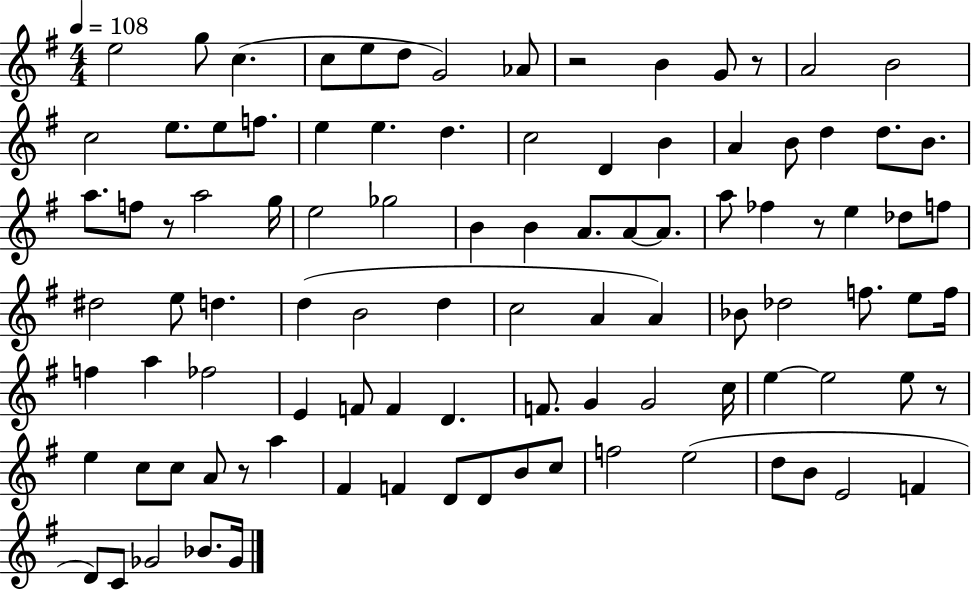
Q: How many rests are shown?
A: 6